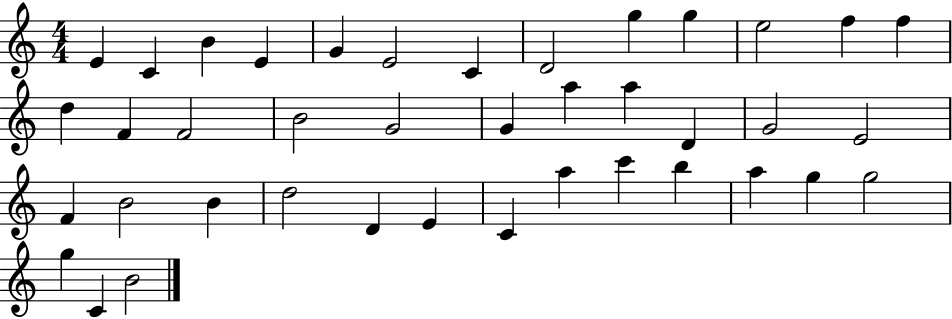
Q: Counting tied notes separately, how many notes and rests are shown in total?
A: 40